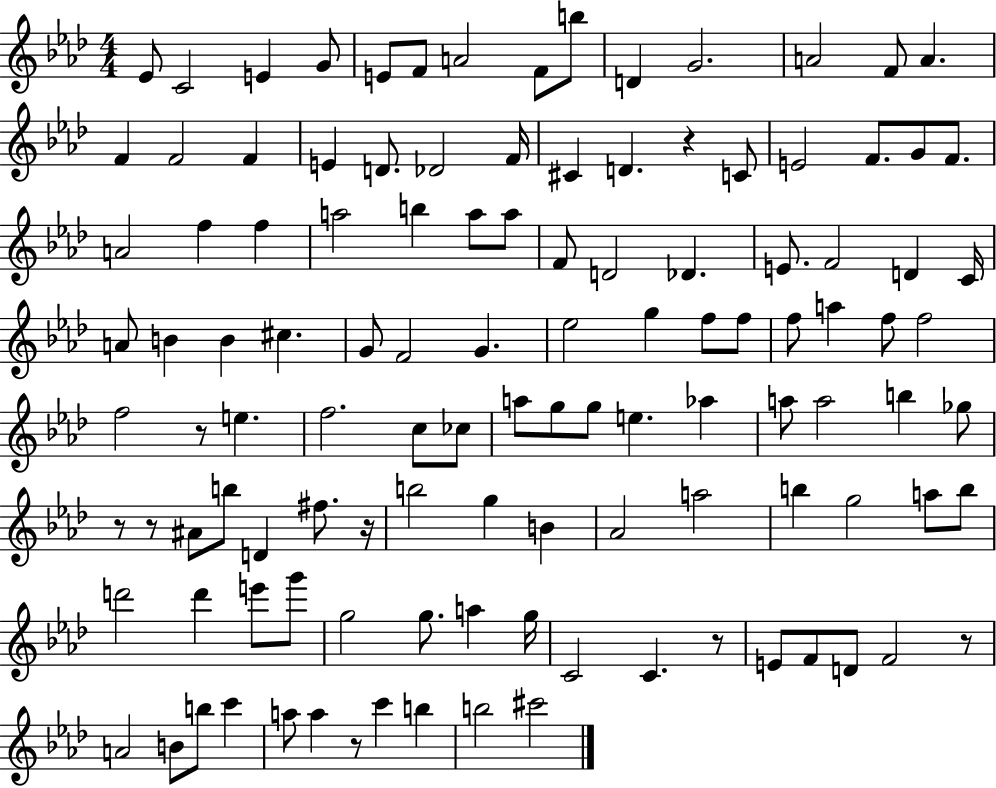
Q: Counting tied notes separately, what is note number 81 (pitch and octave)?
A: B5